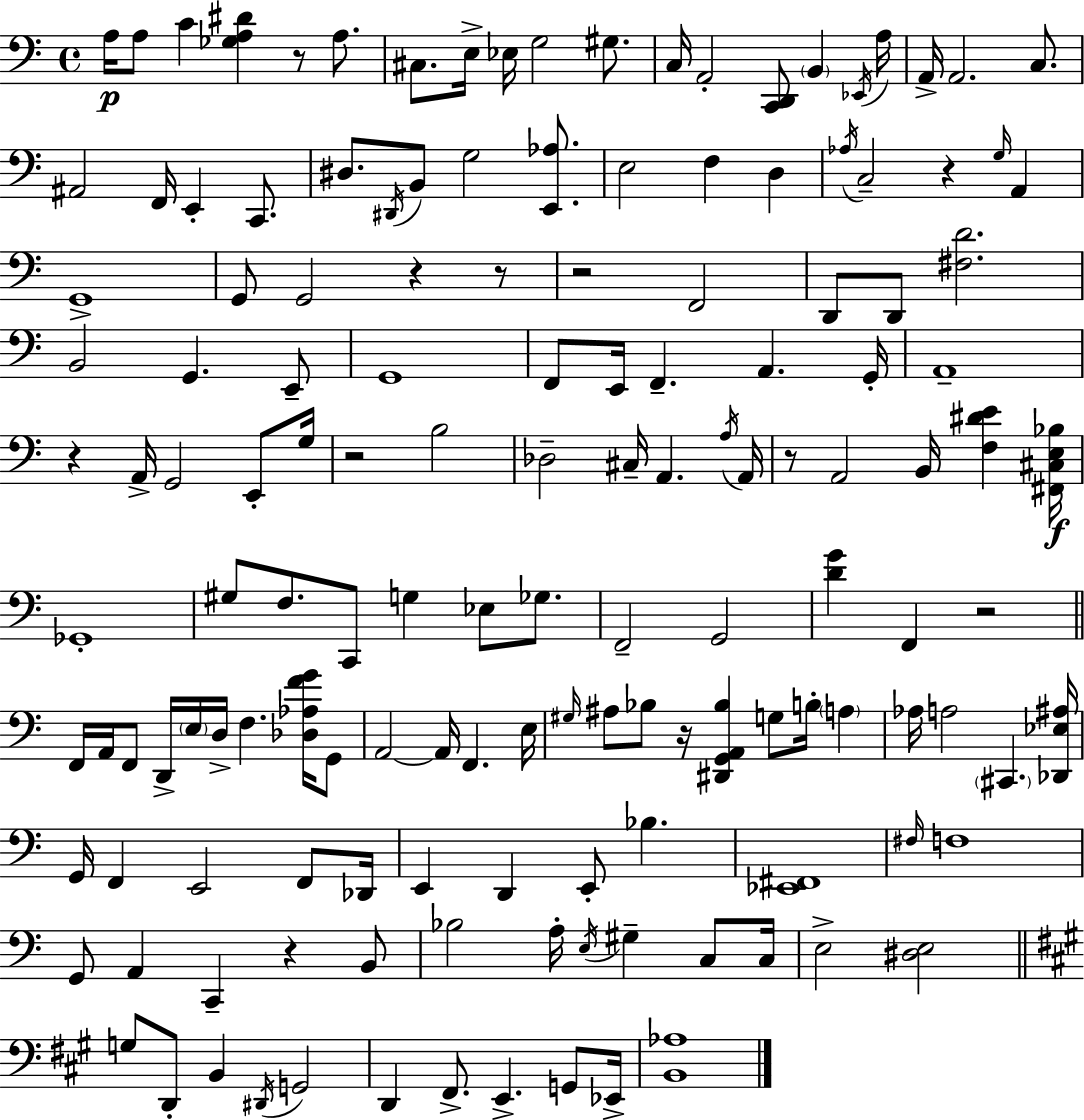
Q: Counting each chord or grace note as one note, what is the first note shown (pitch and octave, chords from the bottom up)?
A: A3